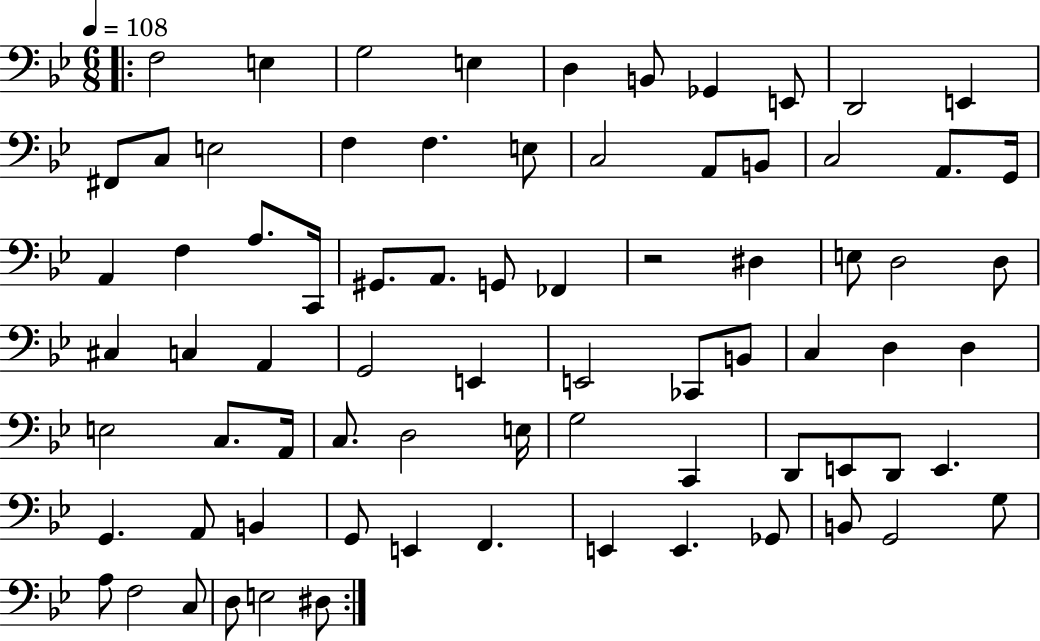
{
  \clef bass
  \numericTimeSignature
  \time 6/8
  \key bes \major
  \tempo 4 = 108
  \repeat volta 2 { \bar ".|:" f2 e4 | g2 e4 | d4 b,8 ges,4 e,8 | d,2 e,4 | \break fis,8 c8 e2 | f4 f4. e8 | c2 a,8 b,8 | c2 a,8. g,16 | \break a,4 f4 a8. c,16 | gis,8. a,8. g,8 fes,4 | r2 dis4 | e8 d2 d8 | \break cis4 c4 a,4 | g,2 e,4 | e,2 ces,8 b,8 | c4 d4 d4 | \break e2 c8. a,16 | c8. d2 e16 | g2 c,4 | d,8 e,8 d,8 e,4. | \break g,4. a,8 b,4 | g,8 e,4 f,4. | e,4 e,4. ges,8 | b,8 g,2 g8 | \break a8 f2 c8 | d8 e2 dis8 | }
}